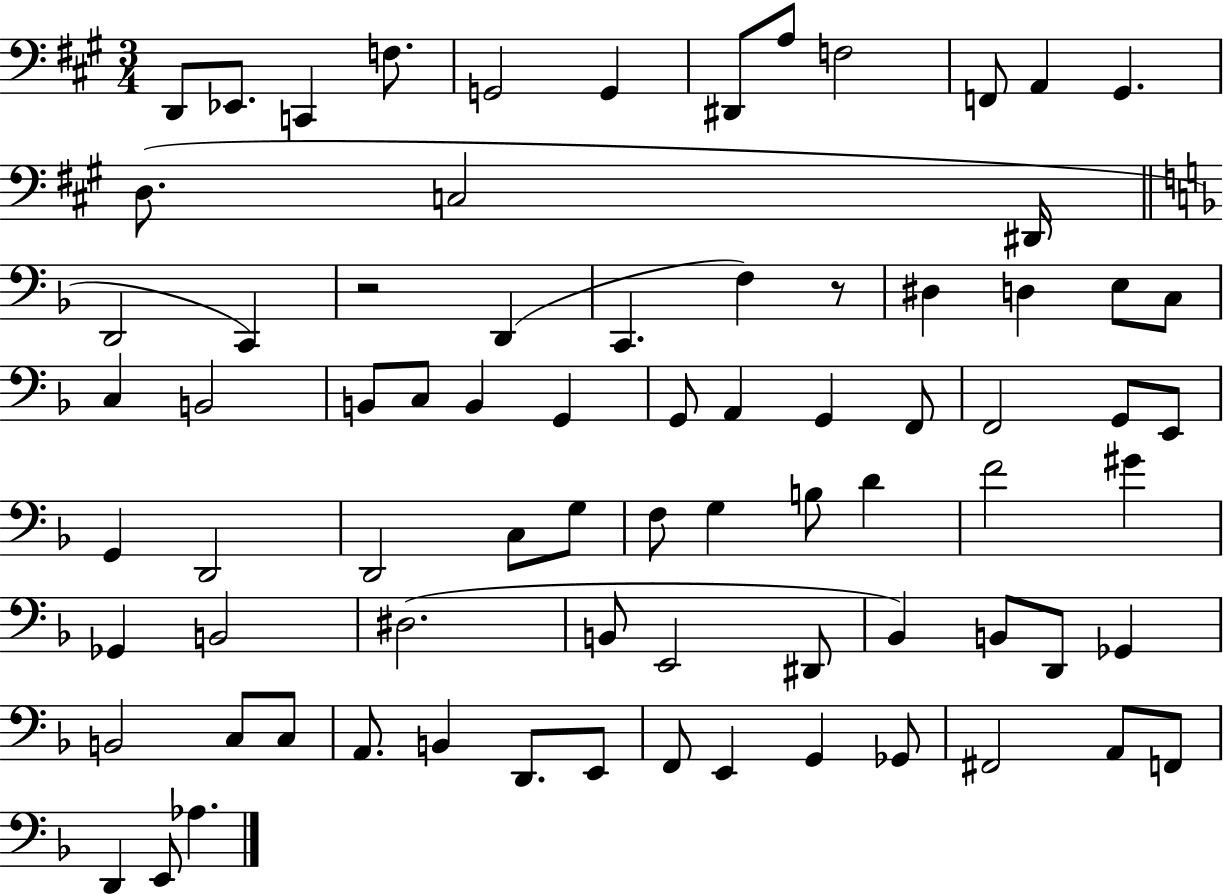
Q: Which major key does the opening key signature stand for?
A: A major